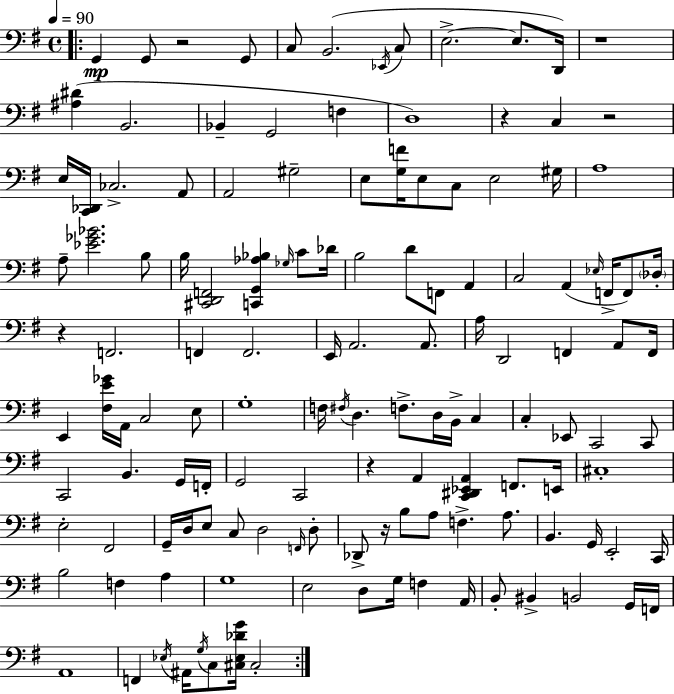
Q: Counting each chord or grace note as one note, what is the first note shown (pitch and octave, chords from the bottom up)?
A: G2